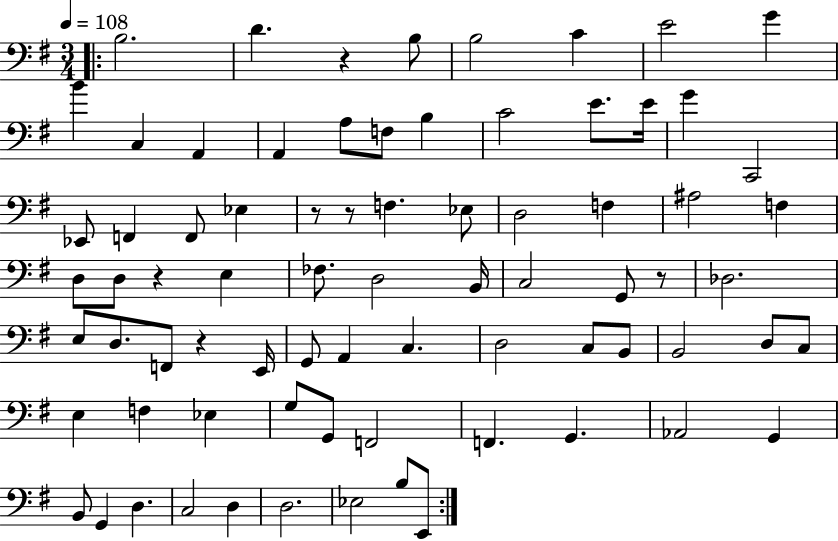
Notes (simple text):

B3/h. D4/q. R/q B3/e B3/h C4/q E4/h G4/q B4/q C3/q A2/q A2/q A3/e F3/e B3/q C4/h E4/e. E4/s G4/q C2/h Eb2/e F2/q F2/e Eb3/q R/e R/e F3/q. Eb3/e D3/h F3/q A#3/h F3/q D3/e D3/e R/q E3/q Fb3/e. D3/h B2/s C3/h G2/e R/e Db3/h. E3/e D3/e. F2/e R/q E2/s G2/e A2/q C3/q. D3/h C3/e B2/e B2/h D3/e C3/e E3/q F3/q Eb3/q G3/e G2/e F2/h F2/q. G2/q. Ab2/h G2/q B2/e G2/q D3/q. C3/h D3/q D3/h. Eb3/h B3/e E2/e